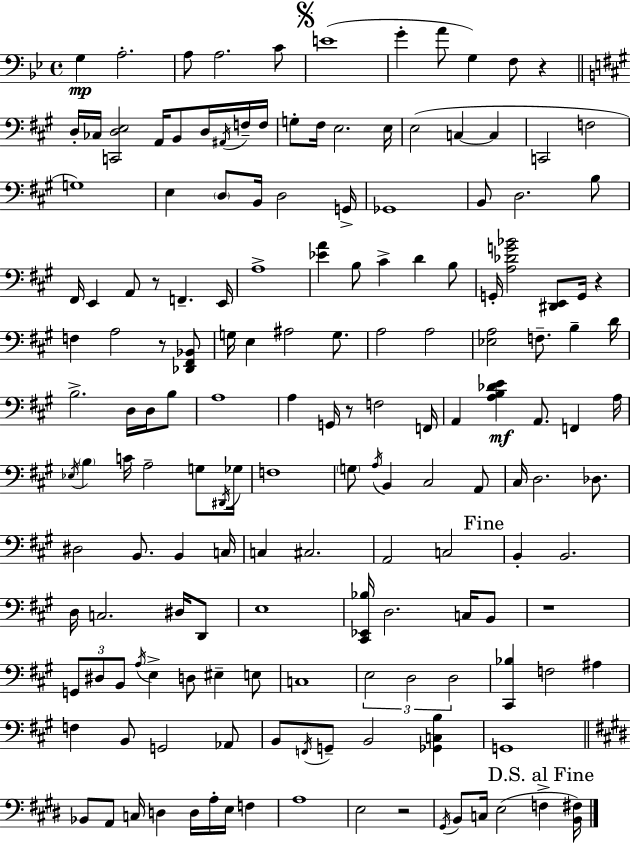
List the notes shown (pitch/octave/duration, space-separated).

G3/q A3/h. A3/e A3/h. C4/e E4/w G4/q A4/e G3/q F3/e R/q D3/s Cb3/s [C2,D3,E3]/h A2/s B2/e D3/s {A#2/s} F3/s F3/s G3/e F#3/s E3/h. E3/s E3/h C3/q C3/q C2/h F3/h G3/w E3/q D3/e B2/s D3/h G2/s Gb2/w B2/e D3/h. B3/e F#2/s E2/q A2/e R/e F2/q. E2/s A3/w [Eb4,A4]/q B3/e C#4/q D4/q B3/e G2/s [A3,Db4,G4,Bb4]/h [D#2,E2]/e G2/s R/q F3/q A3/h R/e [Db2,F#2,Bb2]/e G3/s E3/q A#3/h G3/e. A3/h A3/h [Eb3,A3]/h F3/e. B3/q D4/s B3/h. D3/s D3/s B3/e A3/w A3/q G2/s R/e F3/h F2/s A2/q [A3,B3,Db4,E4]/q A2/e. F2/q A3/s {Eb3/s} B3/q C4/s A3/h G3/e {D#2/s} Gb3/s F3/w G3/e {A3/s} B2/q C#3/h A2/e C#3/s D3/h. Db3/e. D#3/h B2/e. B2/q C3/s C3/q C#3/h. A2/h C3/h B2/q B2/h. D3/s C3/h. D#3/s D2/e E3/w [C#2,Eb2,Bb3]/s D3/h. C3/s B2/e R/w 3(G2/e D#3/e B2/e) {A3/s} E3/q D3/e E#3/q E3/e C3/w 3(E3/h D3/h D3/h) [C#2,Bb3]/q F3/h A#3/q F3/q B2/e G2/h Ab2/e B2/e {F2/s} G2/e B2/h [Gb2,C3,B3]/q G2/w Bb2/e A2/e C3/s D3/q D3/s A3/s E3/s F3/q A3/w E3/h R/h {G#2/s} B2/e C3/s E3/h F3/q [B2,F#3]/s